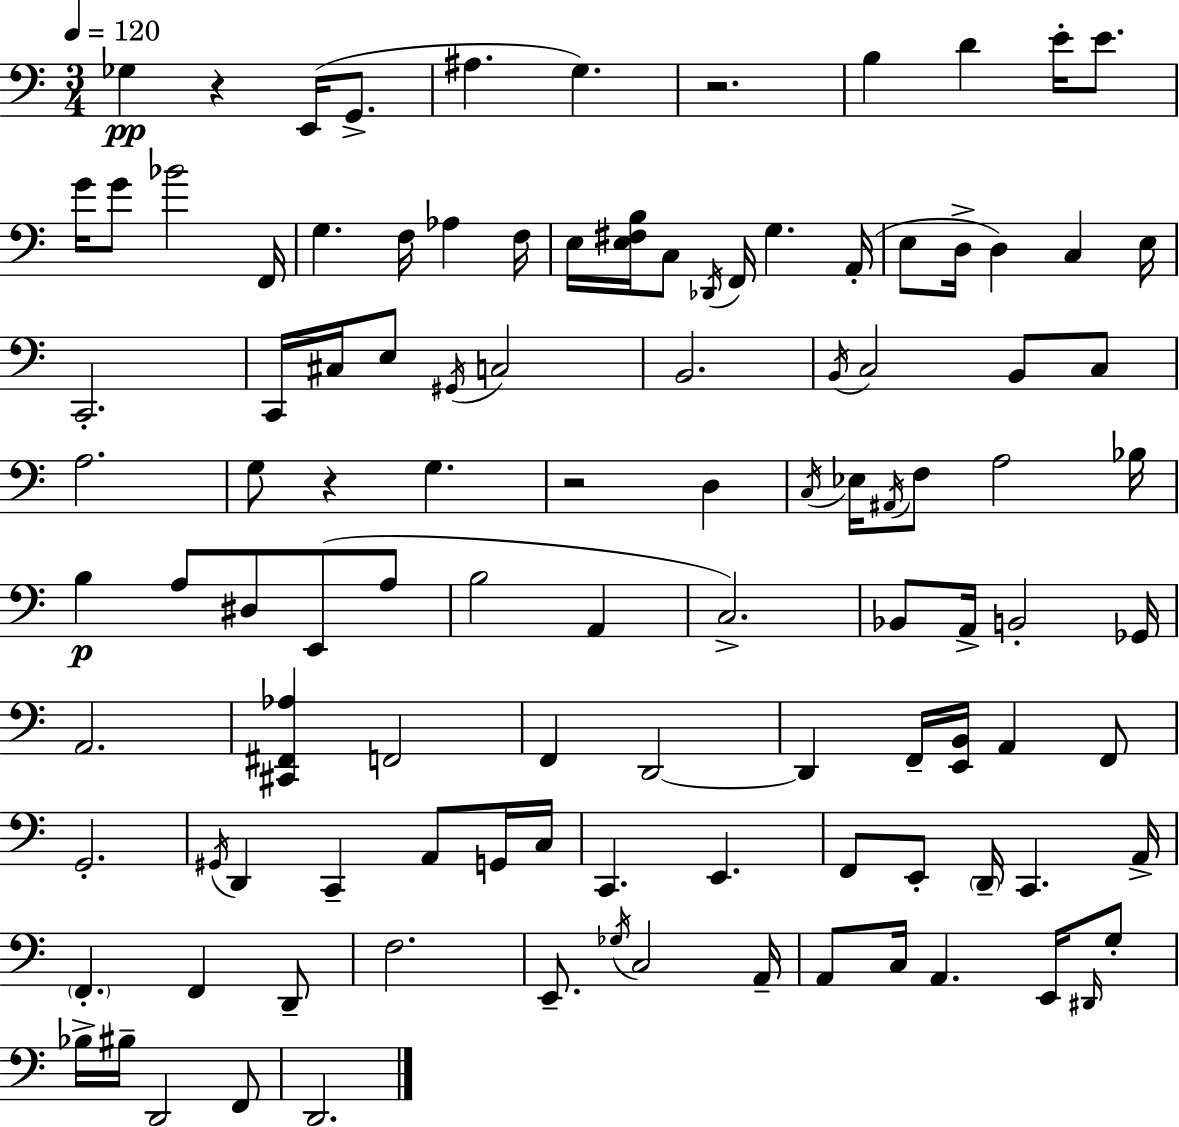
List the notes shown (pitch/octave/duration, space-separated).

Gb3/q R/q E2/s G2/e. A#3/q. G3/q. R/h. B3/q D4/q E4/s E4/e. G4/s G4/e Bb4/h F2/s G3/q. F3/s Ab3/q F3/s E3/s [E3,F#3,B3]/s C3/e {Db2/s} F2/s G3/q. A2/s E3/e D3/s D3/q C3/q E3/s C2/h. C2/s C#3/s E3/e {G#2/s} C3/h B2/h. {B2/s} C3/h B2/e C3/e A3/h. G3/e R/q G3/q. R/h D3/q {C3/s} Eb3/s {A#2/s} F3/e A3/h Bb3/s B3/q A3/e D#3/e E2/e A3/e B3/h A2/q C3/h. Bb2/e A2/s B2/h Gb2/s A2/h. [C#2,F#2,Ab3]/q F2/h F2/q D2/h D2/q F2/s [E2,B2]/s A2/q F2/e G2/h. {G#2/s} D2/q C2/q A2/e G2/s C3/s C2/q. E2/q. F2/e E2/e D2/s C2/q. A2/s F2/q. F2/q D2/e F3/h. E2/e. {Gb3/s} C3/h A2/s A2/e C3/s A2/q. E2/s {D#2/s} G3/e Bb3/s B#3/s D2/h F2/e D2/h.